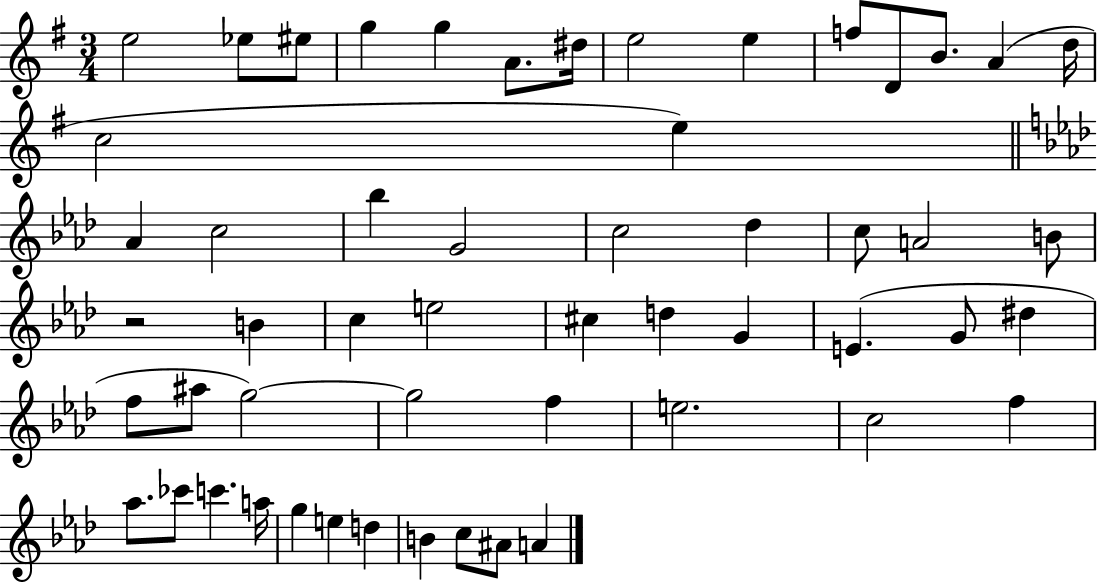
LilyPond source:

{
  \clef treble
  \numericTimeSignature
  \time 3/4
  \key g \major
  e''2 ees''8 eis''8 | g''4 g''4 a'8. dis''16 | e''2 e''4 | f''8 d'8 b'8. a'4( d''16 | \break c''2 e''4) | \bar "||" \break \key aes \major aes'4 c''2 | bes''4 g'2 | c''2 des''4 | c''8 a'2 b'8 | \break r2 b'4 | c''4 e''2 | cis''4 d''4 g'4 | e'4.( g'8 dis''4 | \break f''8 ais''8 g''2~) | g''2 f''4 | e''2. | c''2 f''4 | \break aes''8. ces'''8 c'''4. a''16 | g''4 e''4 d''4 | b'4 c''8 ais'8 a'4 | \bar "|."
}